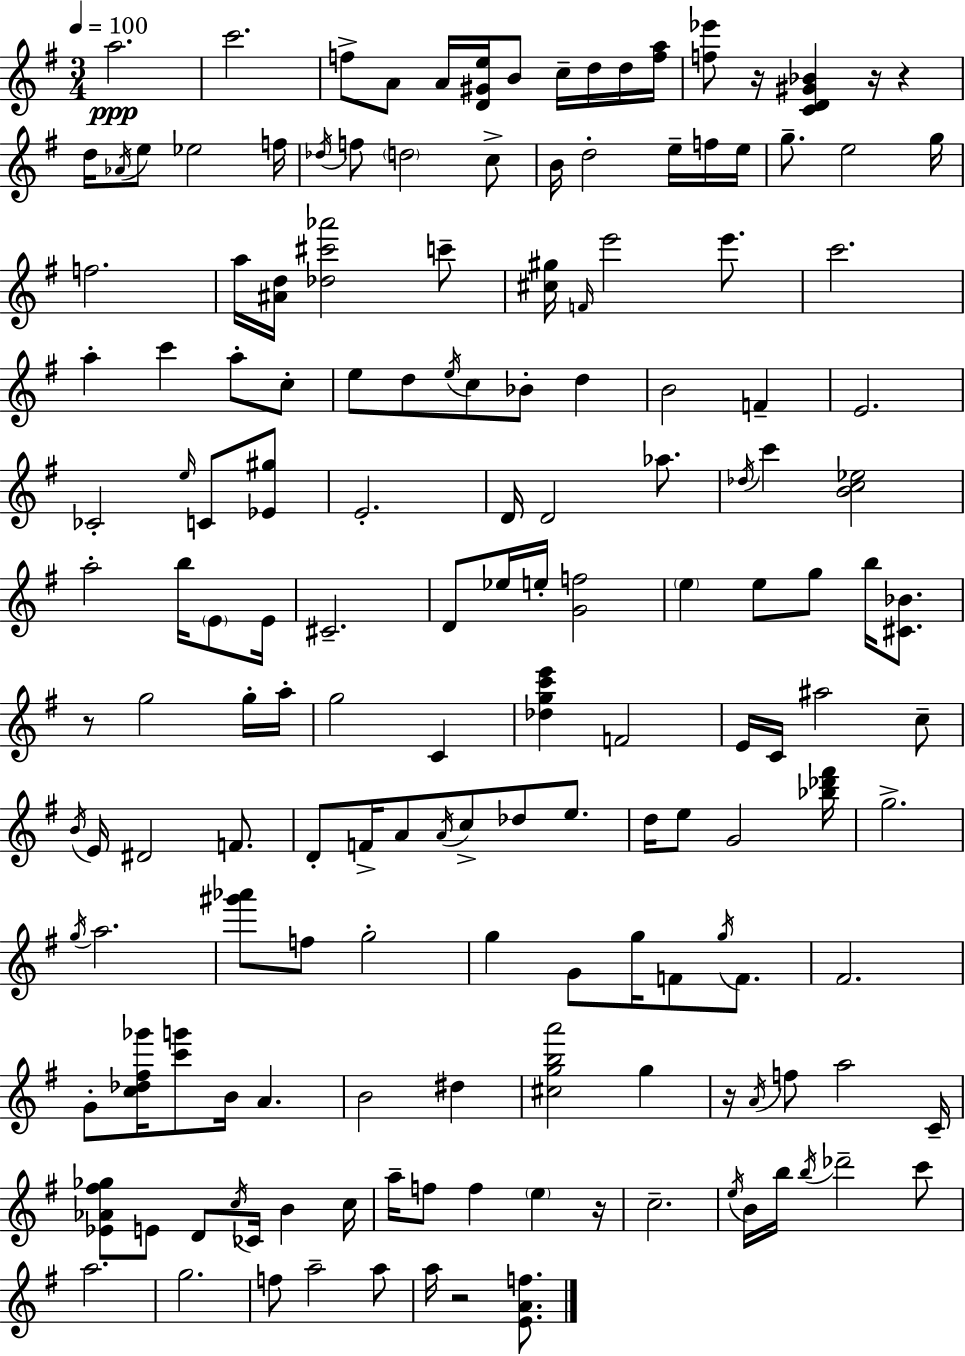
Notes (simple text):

A5/h. C6/h. F5/e A4/e A4/s [D4,G#4,E5]/s B4/e C5/s D5/s D5/s [F5,A5]/s [F5,Eb6]/e R/s [C4,D4,G#4,Bb4]/q R/s R/q D5/s {Ab4/s} E5/e Eb5/h F5/s {Db5/s} F5/e D5/h C5/e B4/s D5/h E5/s F5/s E5/s G5/e. E5/h G5/s F5/h. A5/s [A#4,D5]/s [Db5,C#6,Ab6]/h C6/e [C#5,G#5]/s {F4/s} E6/h E6/e. C6/h. A5/q C6/q A5/e C5/e E5/e D5/e {E5/s} C5/e Bb4/e D5/q B4/h F4/q E4/h. Cb4/h {E5/s} C4/e [Eb4,G#5]/e E4/h. D4/s D4/h Ab5/e. {Db5/s} C6/q [B4,C5,Eb5]/h A5/h B5/s E4/e E4/s C#4/h. D4/e Eb5/s E5/s [G4,F5]/h E5/q E5/e G5/e B5/s [C#4,Bb4]/e. R/e G5/h G5/s A5/s G5/h C4/q [Db5,G5,C6,E6]/q F4/h E4/s C4/s A#5/h C5/e {B4/s} E4/s D#4/h F4/e. D4/e F4/s A4/e {A4/s} C5/e Db5/e E5/e. D5/s E5/e G4/h [Bb5,Db6,F#6]/s G5/h. {G5/s} A5/h. [G#6,Ab6]/e F5/e G5/h G5/q G4/e G5/s F4/e {G5/s} F4/e. F#4/h. G4/e [C5,Db5,F#5,Gb6]/s [C6,G6]/e B4/s A4/q. B4/h D#5/q [C#5,G5,B5,A6]/h G5/q R/s {A4/s} F5/e A5/h C4/s [Eb4,Ab4,F#5,Gb5]/e E4/e D4/e {C5/s} Cb4/s B4/q C5/s A5/s F5/e F5/q E5/q R/s C5/h. {E5/s} B4/s B5/s {B5/s} Db6/h C6/e A5/h. G5/h. F5/e A5/h A5/e A5/s R/h [E4,A4,F5]/e.